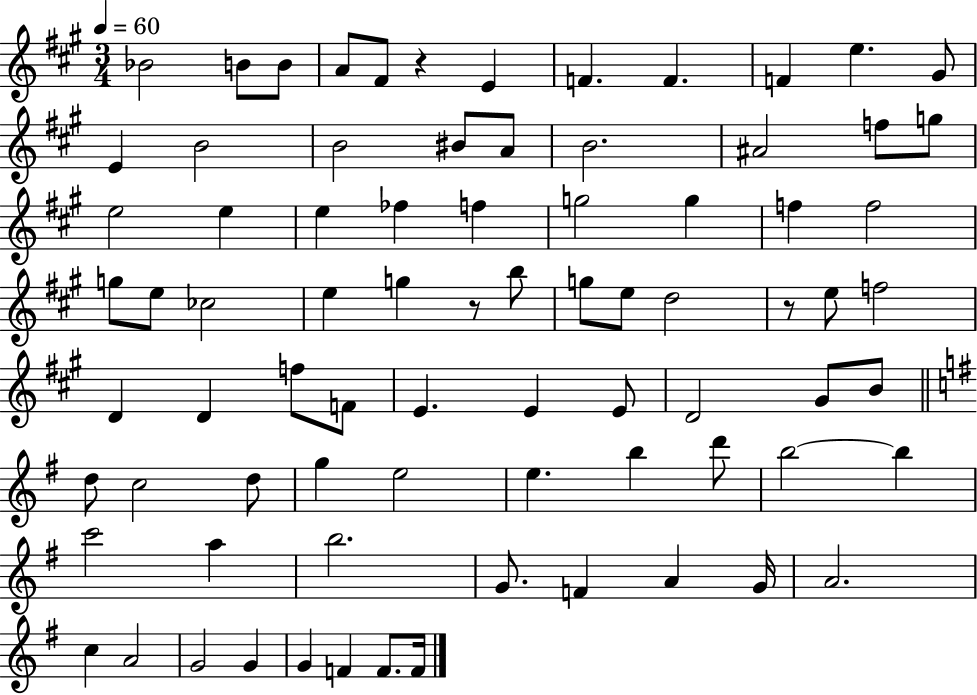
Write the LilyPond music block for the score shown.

{
  \clef treble
  \numericTimeSignature
  \time 3/4
  \key a \major
  \tempo 4 = 60
  bes'2 b'8 b'8 | a'8 fis'8 r4 e'4 | f'4. f'4. | f'4 e''4. gis'8 | \break e'4 b'2 | b'2 bis'8 a'8 | b'2. | ais'2 f''8 g''8 | \break e''2 e''4 | e''4 fes''4 f''4 | g''2 g''4 | f''4 f''2 | \break g''8 e''8 ces''2 | e''4 g''4 r8 b''8 | g''8 e''8 d''2 | r8 e''8 f''2 | \break d'4 d'4 f''8 f'8 | e'4. e'4 e'8 | d'2 gis'8 b'8 | \bar "||" \break \key g \major d''8 c''2 d''8 | g''4 e''2 | e''4. b''4 d'''8 | b''2~ b''4 | \break c'''2 a''4 | b''2. | g'8. f'4 a'4 g'16 | a'2. | \break c''4 a'2 | g'2 g'4 | g'4 f'4 f'8. f'16 | \bar "|."
}